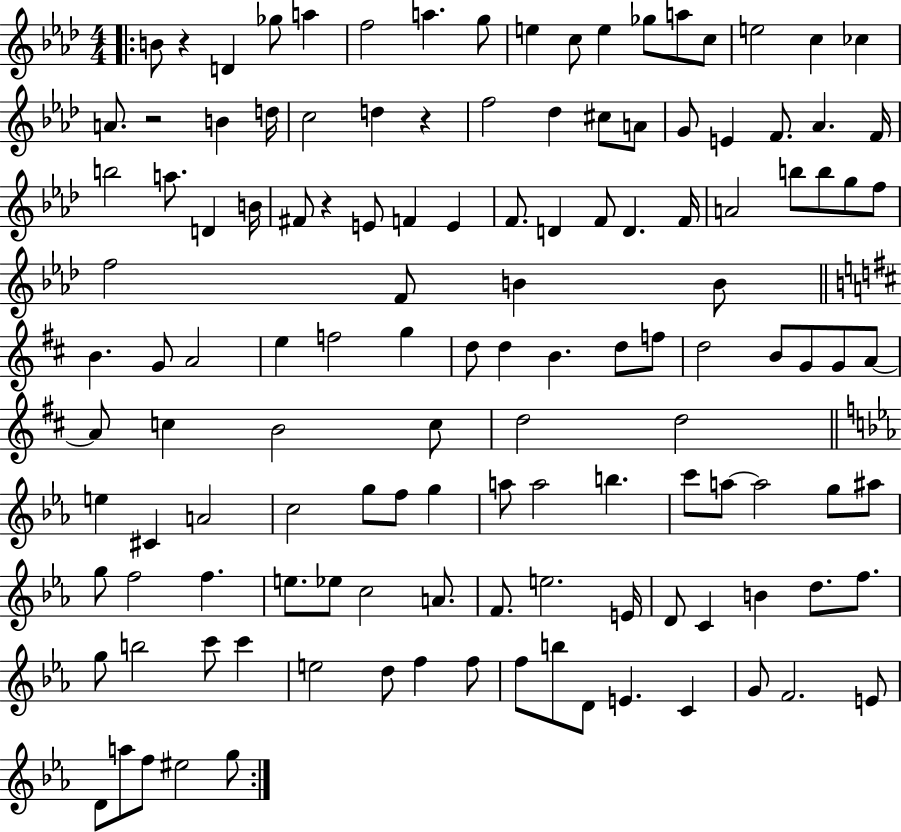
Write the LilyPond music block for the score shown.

{
  \clef treble
  \numericTimeSignature
  \time 4/4
  \key aes \major
  \repeat volta 2 { \bar ".|:" b'8 r4 d'4 ges''8 a''4 | f''2 a''4. g''8 | e''4 c''8 e''4 ges''8 a''8 c''8 | e''2 c''4 ces''4 | \break a'8. r2 b'4 d''16 | c''2 d''4 r4 | f''2 des''4 cis''8 a'8 | g'8 e'4 f'8. aes'4. f'16 | \break b''2 a''8. d'4 b'16 | fis'8 r4 e'8 f'4 e'4 | f'8. d'4 f'8 d'4. f'16 | a'2 b''8 b''8 g''8 f''8 | \break f''2 f'8 b'4 b'8 | \bar "||" \break \key d \major b'4. g'8 a'2 | e''4 f''2 g''4 | d''8 d''4 b'4. d''8 f''8 | d''2 b'8 g'8 g'8 a'8~ | \break a'8 c''4 b'2 c''8 | d''2 d''2 | \bar "||" \break \key ees \major e''4 cis'4 a'2 | c''2 g''8 f''8 g''4 | a''8 a''2 b''4. | c'''8 a''8~ a''2 g''8 ais''8 | \break g''8 f''2 f''4. | e''8. ees''8 c''2 a'8. | f'8. e''2. e'16 | d'8 c'4 b'4 d''8. f''8. | \break g''8 b''2 c'''8 c'''4 | e''2 d''8 f''4 f''8 | f''8 b''8 d'8 e'4. c'4 | g'8 f'2. e'8 | \break d'8 a''8 f''8 eis''2 g''8 | }
}